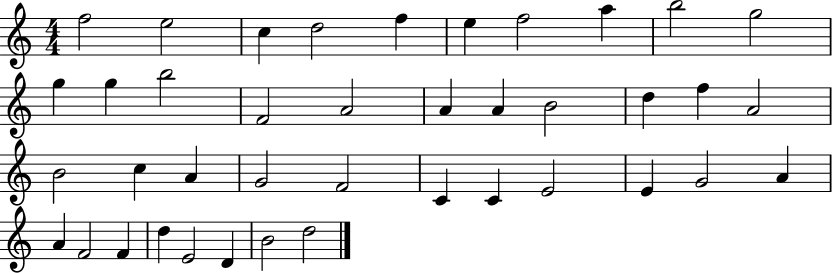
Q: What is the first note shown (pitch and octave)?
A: F5